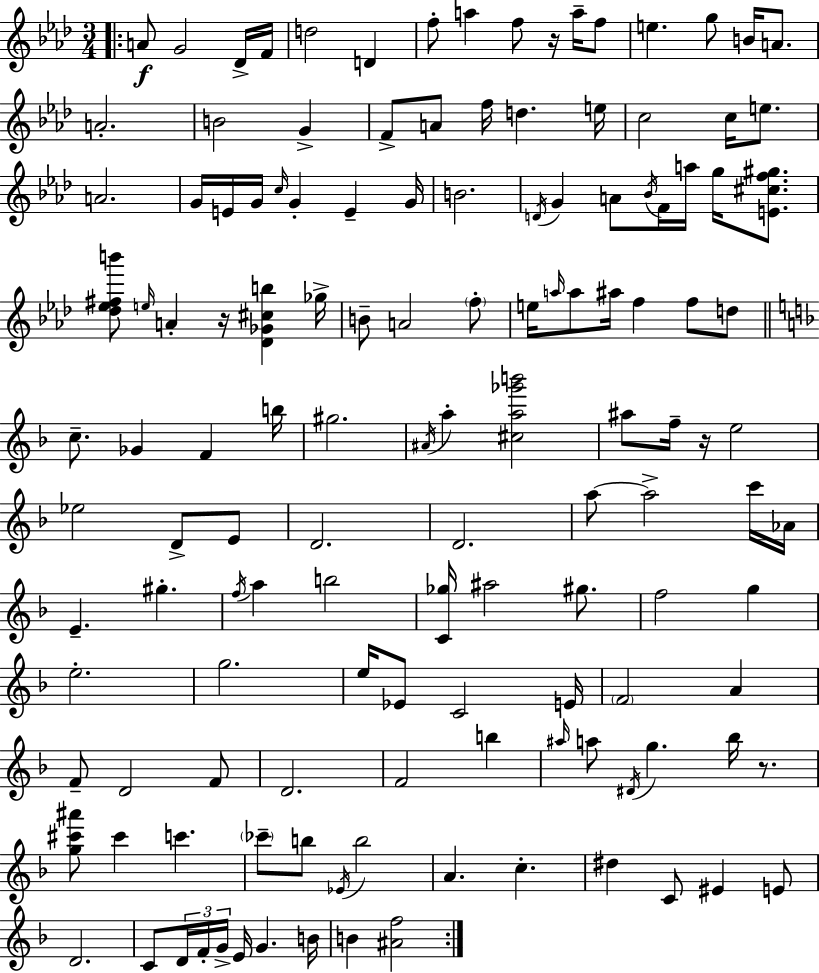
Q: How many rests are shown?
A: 4